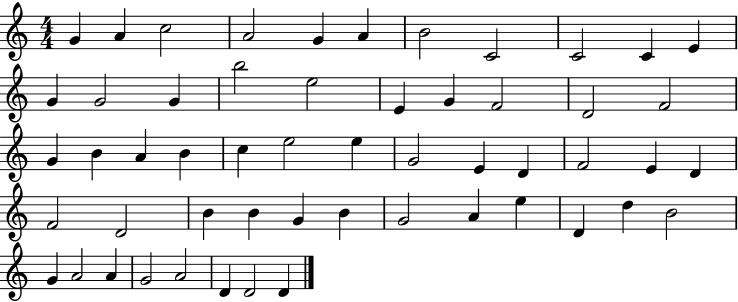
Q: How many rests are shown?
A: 0